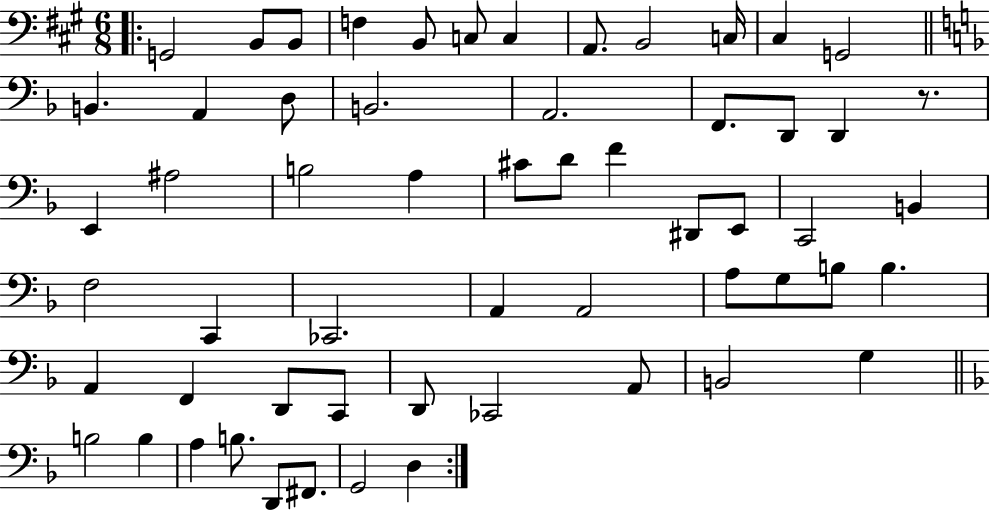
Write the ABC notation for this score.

X:1
T:
M:6/8
L:1/8
K:A clef=bass
|: =G,,4 B,, B,, | =F,2 B,, =C, =C,2 | A,,3/2 B,,4 =C,/2 | C,2 =G,,4 ||
K:F clef=bass
=B,,3 A,,2 D, | =B,,6 | A,,6 | F,,3/2 D,, D,,2 z3/2 |
E,,2 ^A,4 | =B,4 A,2 | ^C D F2 ^D,, E,, | C,,4 =B,,2 |
F,4 C,,2 | _C,,6 | A,,2 A,,4 | A, G, =B, =B,3 |
A,,2 F,,2 D,, C,, | D,, _C,,4 A,, | =B,,4 G,2 ||
K:F clef=bass
=B,4 =B,2 | A,2 =B,3/2 D,, ^F,,3/2 | G,,4 D,2 :|